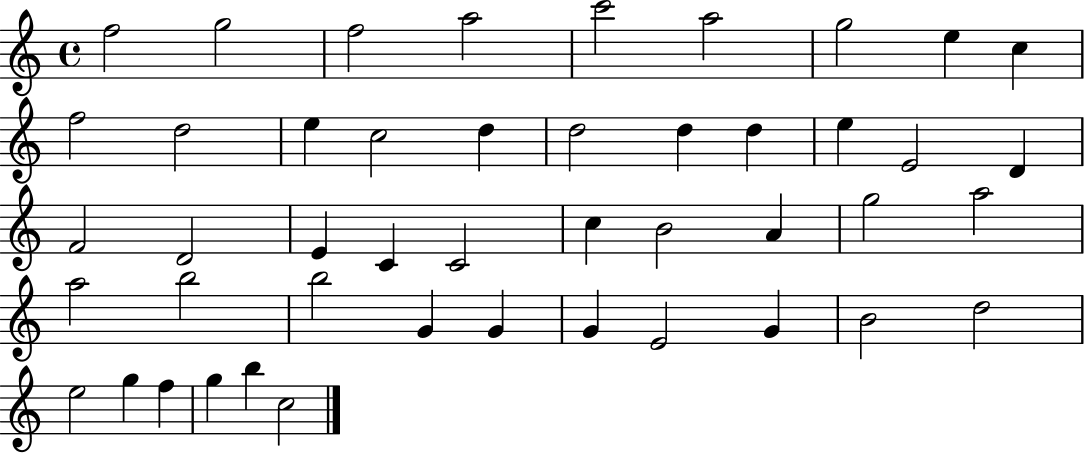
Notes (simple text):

F5/h G5/h F5/h A5/h C6/h A5/h G5/h E5/q C5/q F5/h D5/h E5/q C5/h D5/q D5/h D5/q D5/q E5/q E4/h D4/q F4/h D4/h E4/q C4/q C4/h C5/q B4/h A4/q G5/h A5/h A5/h B5/h B5/h G4/q G4/q G4/q E4/h G4/q B4/h D5/h E5/h G5/q F5/q G5/q B5/q C5/h